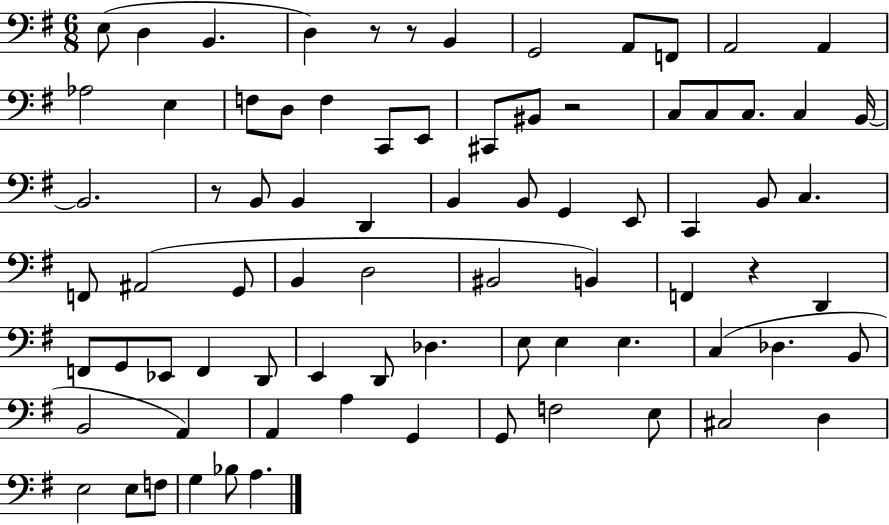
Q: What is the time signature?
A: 6/8